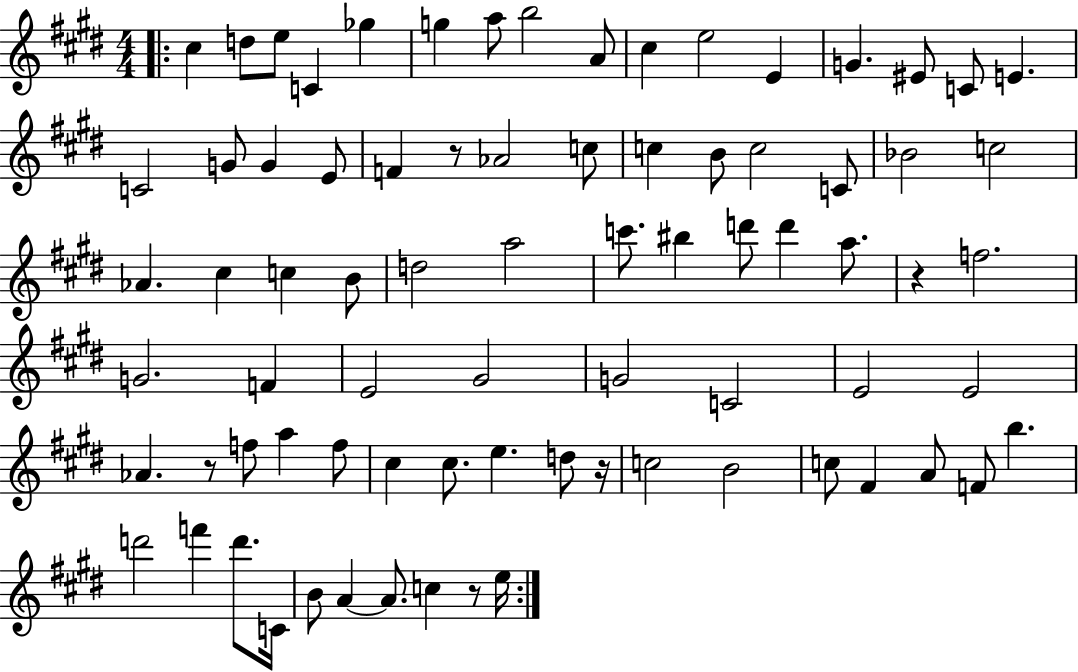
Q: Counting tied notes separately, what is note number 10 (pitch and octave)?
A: C#5